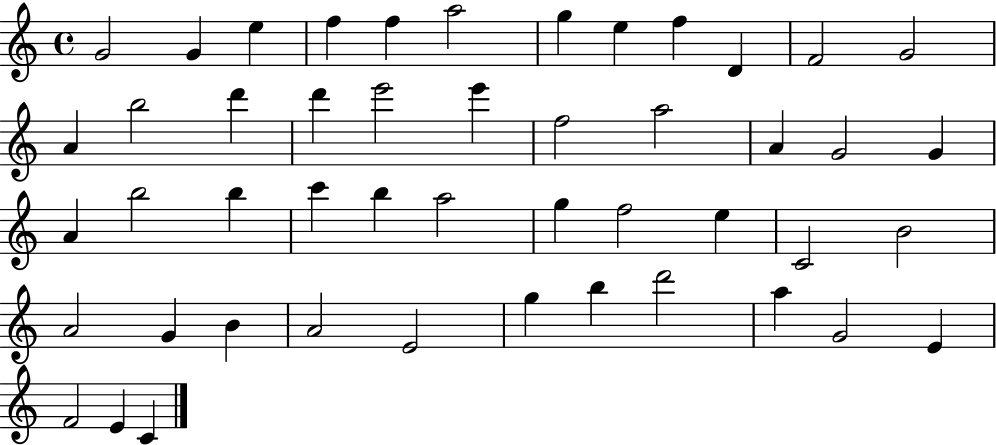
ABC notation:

X:1
T:
M:C
L:1/8
K:C
G4 G2 e2 | f2 f2 a4 | g2 e2 f2 D2 | F4 G4 |
A2 b4 d'2 | d'2 e'4 e'2 | f4 a4 | A2 G4 G2 |
A2 b4 b2 | c'2 b2 a4 | g2 f4 e2 | C4 B4 |
A4 G2 B2 | A4 E4 | g2 b2 d'4 | a2 G4 E2 |
F4 E2 C2 |]